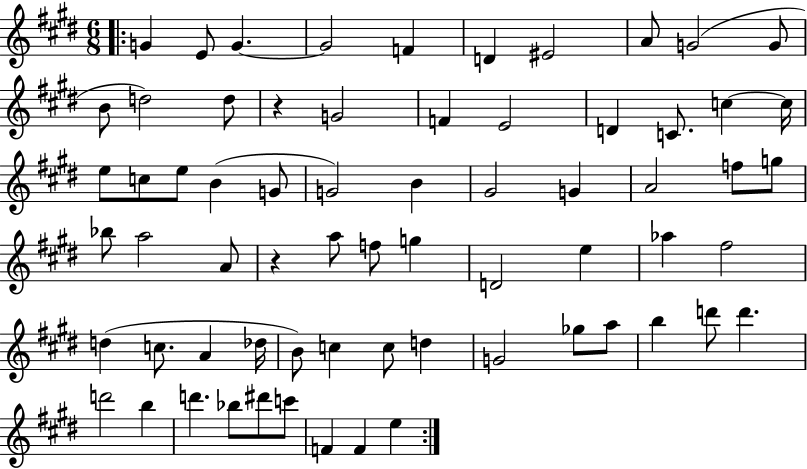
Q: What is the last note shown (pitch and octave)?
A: E5